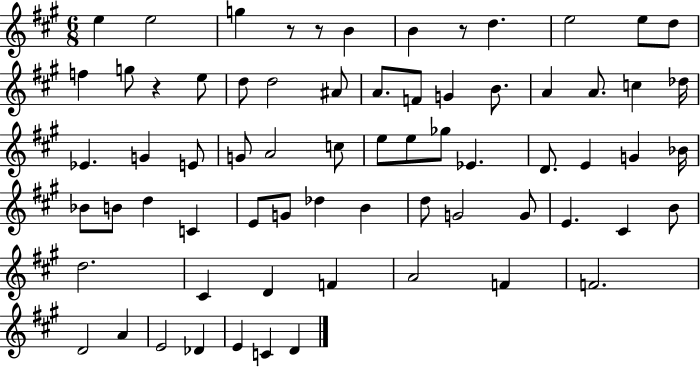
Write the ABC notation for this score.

X:1
T:
M:6/8
L:1/8
K:A
e2 e4 | =g2 z z B2 | B2 z d3 | e4 e d |
=f2 =g z2 e | d d4 ^A | A3/2 =F =G2 B3/2 | A2 A3/2 =c2 _d/2 |
_E3 =G2 =E | =G A4 =c | e e _g _E3 | D3/2 E2 =G2 _B/2 |
_B =B d2 =C2 | E =G _d2 B2 | d =G4 =G | E3 C2 B |
d6 | C2 D2 =F2 | A4 =F2 | =F6 |
D4 A2 | E4 _D2 | E2 =C2 D2 |]